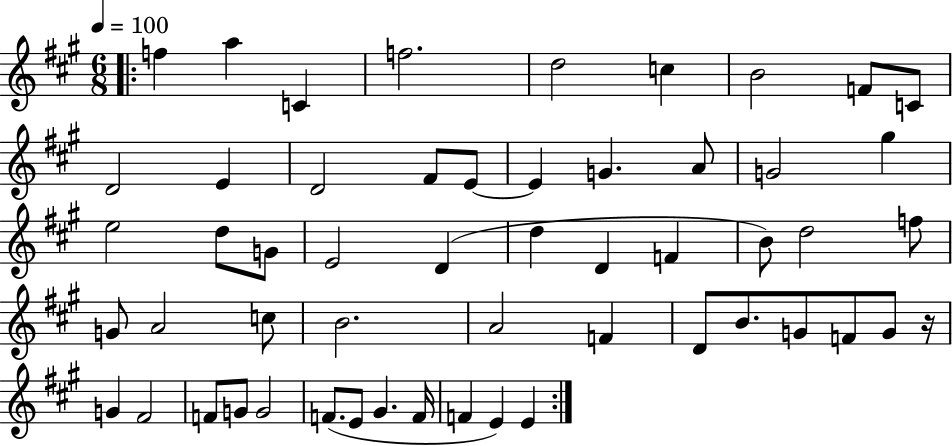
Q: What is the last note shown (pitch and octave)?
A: E4